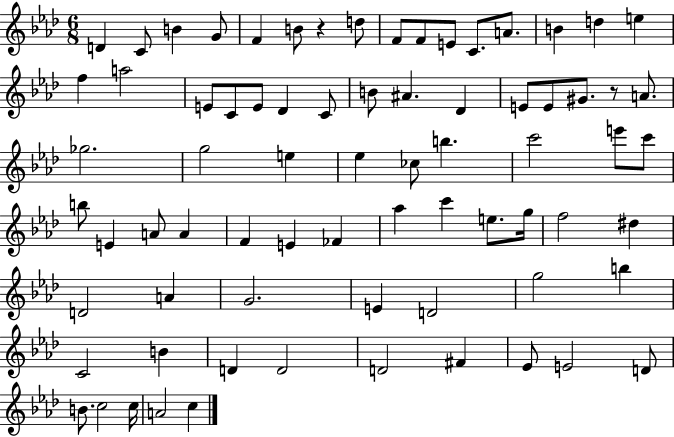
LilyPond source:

{
  \clef treble
  \numericTimeSignature
  \time 6/8
  \key aes \major
  d'4 c'8 b'4 g'8 | f'4 b'8 r4 d''8 | f'8 f'8 e'8 c'8. a'8. | b'4 d''4 e''4 | \break f''4 a''2 | e'8 c'8 e'8 des'4 c'8 | b'8 ais'4. des'4 | e'8 e'8 gis'8. r8 a'8. | \break ges''2. | g''2 e''4 | ees''4 ces''8 b''4. | c'''2 e'''8 c'''8 | \break b''8 e'4 a'8 a'4 | f'4 e'4 fes'4 | aes''4 c'''4 e''8. g''16 | f''2 dis''4 | \break d'2 a'4 | g'2. | e'4 d'2 | g''2 b''4 | \break c'2 b'4 | d'4 d'2 | d'2 fis'4 | ees'8 e'2 d'8 | \break b'8. c''2 c''16 | a'2 c''4 | \bar "|."
}